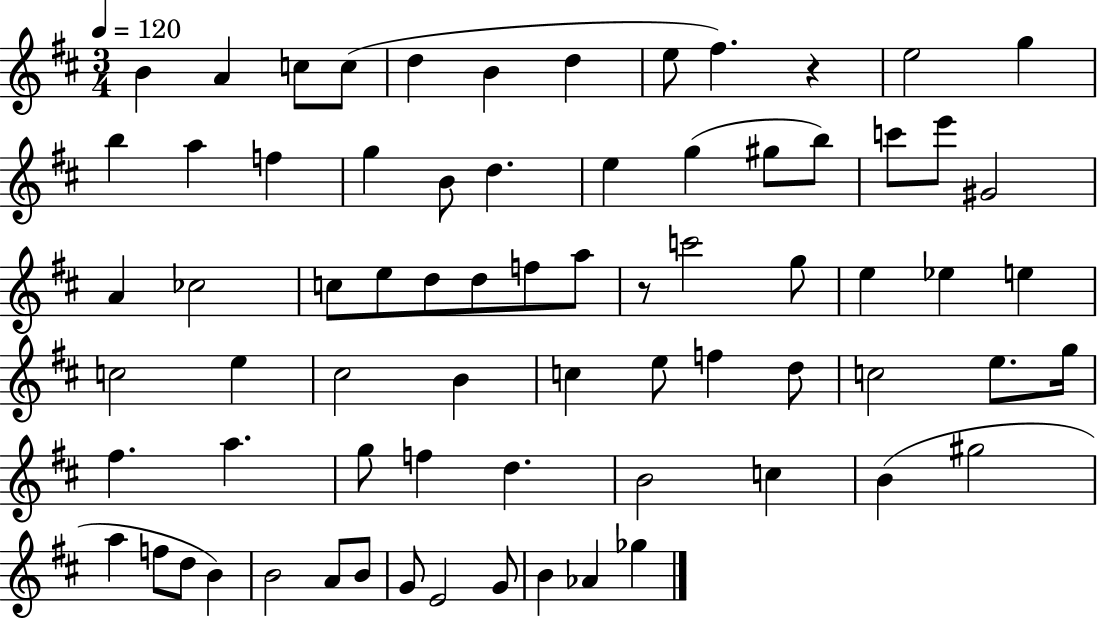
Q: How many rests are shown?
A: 2